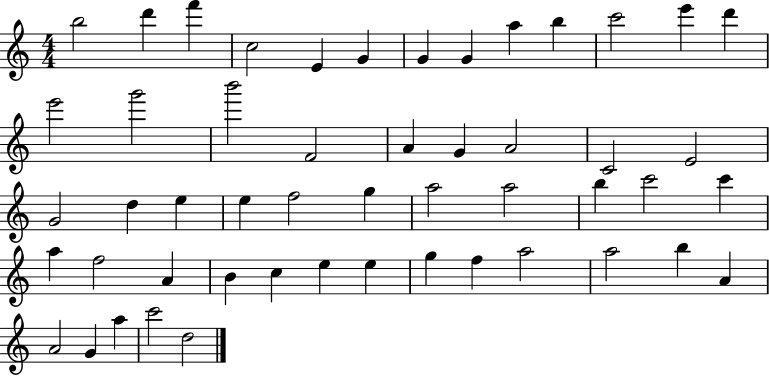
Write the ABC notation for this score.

X:1
T:
M:4/4
L:1/8
K:C
b4 d'2 f'2 | c4 E2 G2 | G2 G2 a2 b2 | c'4 e'2 d'2 |
e'4 g'4 | b'4 F4 | A2 G2 A4 | C4 E4 |
G4 d2 e2 | e2 f4 g2 | a4 a4 | b2 c'4 c'2 |
a2 f4 A2 | B2 c2 e2 e2 | g2 f2 a4 | a4 b2 A2 |
A4 G2 a2 | c'4 d4 |]